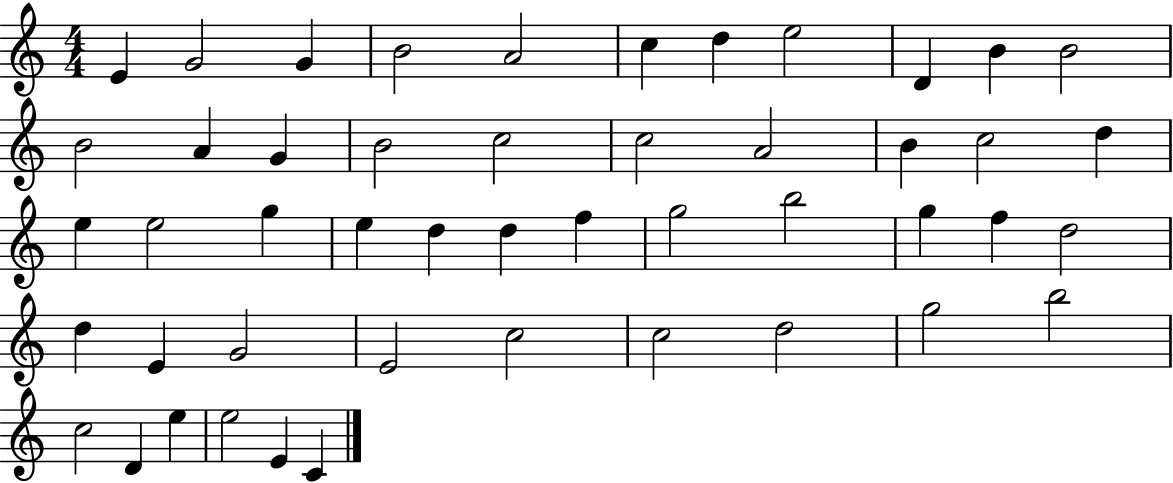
E4/q G4/h G4/q B4/h A4/h C5/q D5/q E5/h D4/q B4/q B4/h B4/h A4/q G4/q B4/h C5/h C5/h A4/h B4/q C5/h D5/q E5/q E5/h G5/q E5/q D5/q D5/q F5/q G5/h B5/h G5/q F5/q D5/h D5/q E4/q G4/h E4/h C5/h C5/h D5/h G5/h B5/h C5/h D4/q E5/q E5/h E4/q C4/q